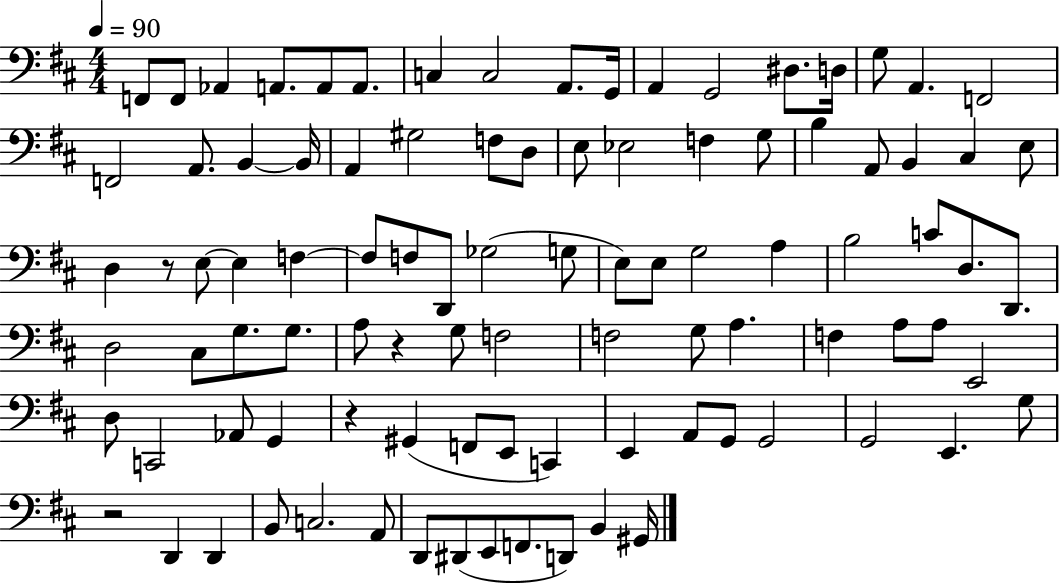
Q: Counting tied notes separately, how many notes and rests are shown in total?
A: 96